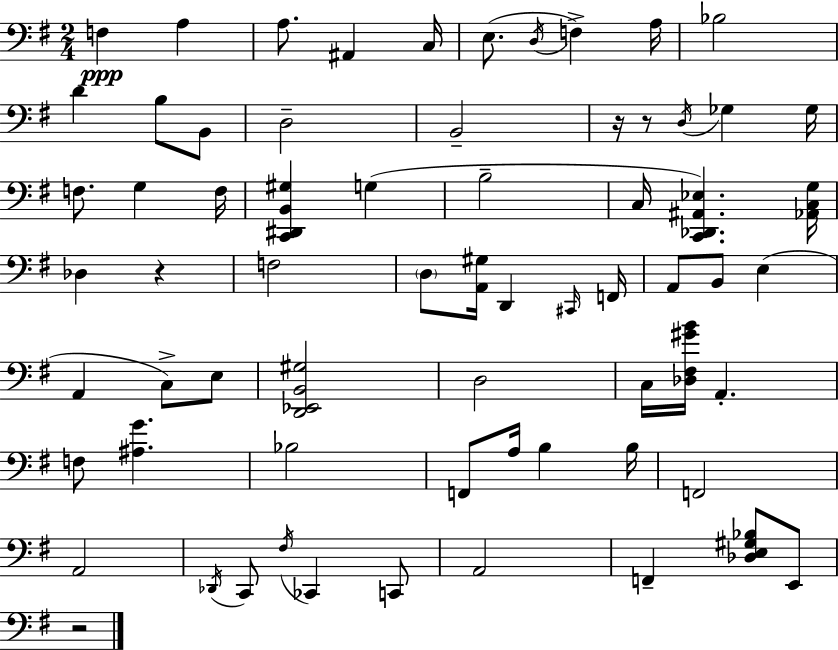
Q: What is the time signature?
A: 2/4